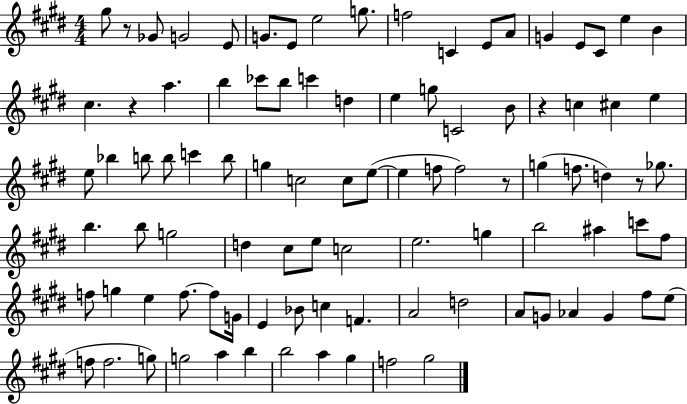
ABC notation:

X:1
T:
M:4/4
L:1/8
K:E
g z _G =G4 E | =G3/2 E e4 =g3/2 | =f4 =C2 E A | =G2 E C e2 B2 |
c3 z2 a3 | b2 _c' b =c'2 =d2 | e2 =g =C4 B | z2 =c2 ^c2 e2 |
e _b2 =b =b =c'2 =b | =g2 =c4 =c (e- | e2 =f =f4) z | (=g2 =f3/2 =d2) z _g3/2 |
b3 b =g4 | =d2 c e =c4 | e6 =g2 | b4 ^a2 =c' f |
=f =g2 e2 =f3/2- =f =G/2 | E2 _B =c2 =F3 | A4 =d4 | A =G _A2 =G2 f (e |
=f =f6 =g) | =g4 a2 b2 | b4 a2 g2 | =f4 g4 |]